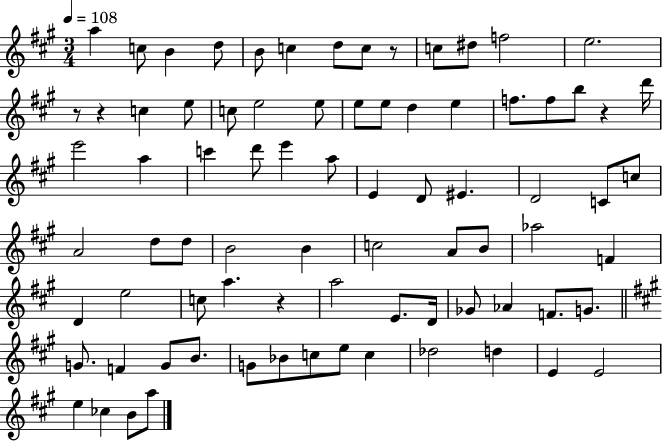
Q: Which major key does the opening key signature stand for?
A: A major